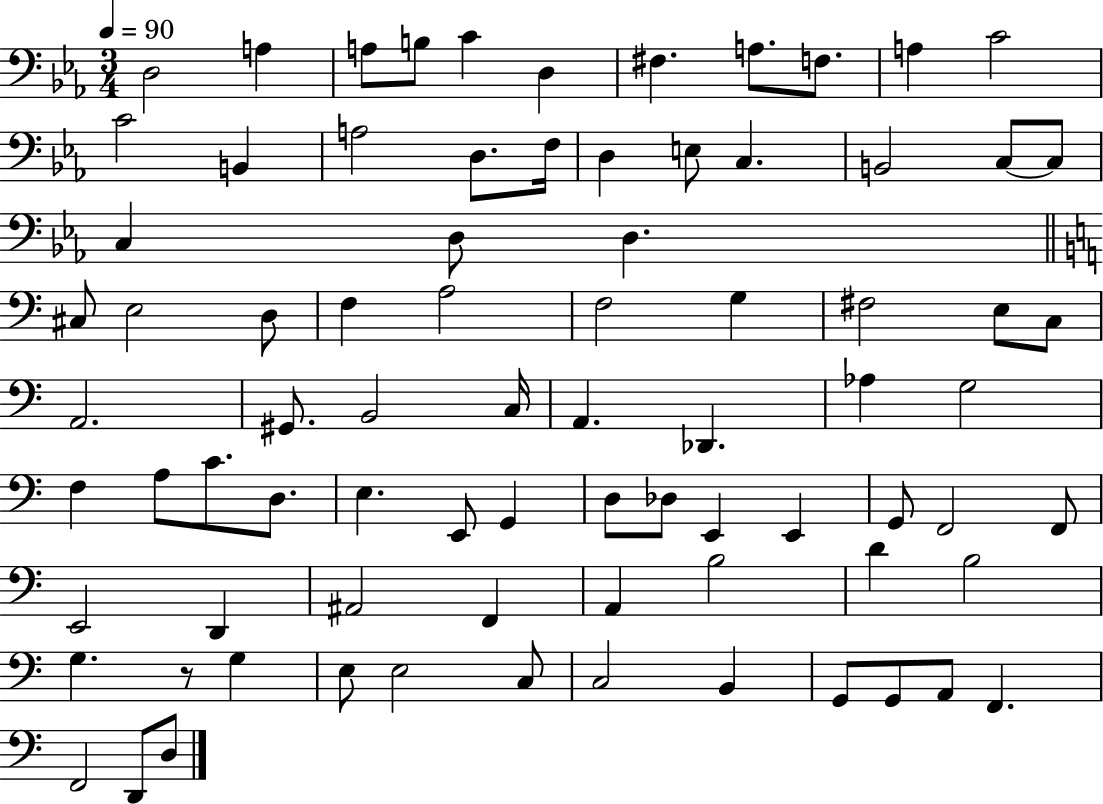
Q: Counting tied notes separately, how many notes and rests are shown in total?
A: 80